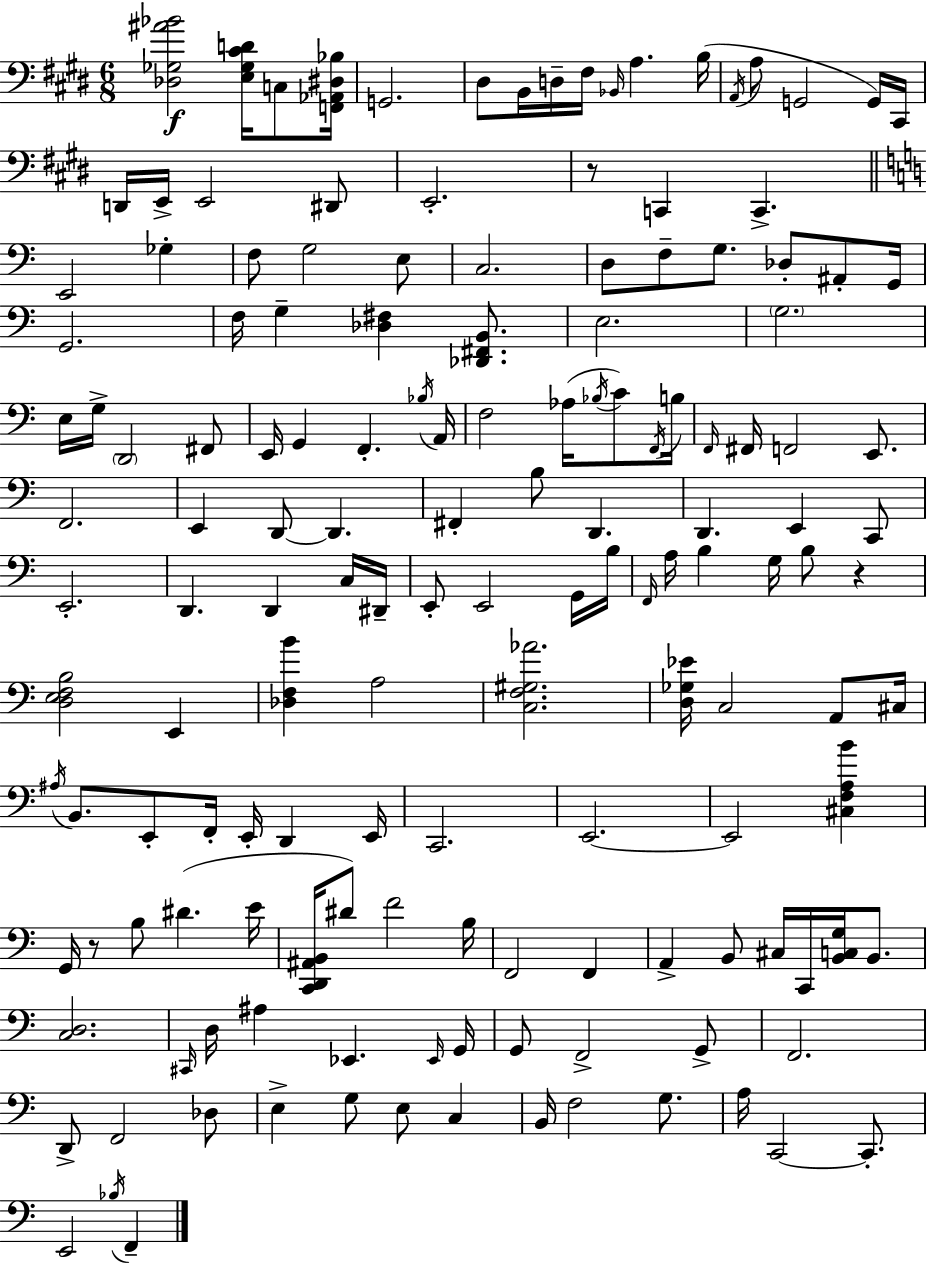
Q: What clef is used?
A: bass